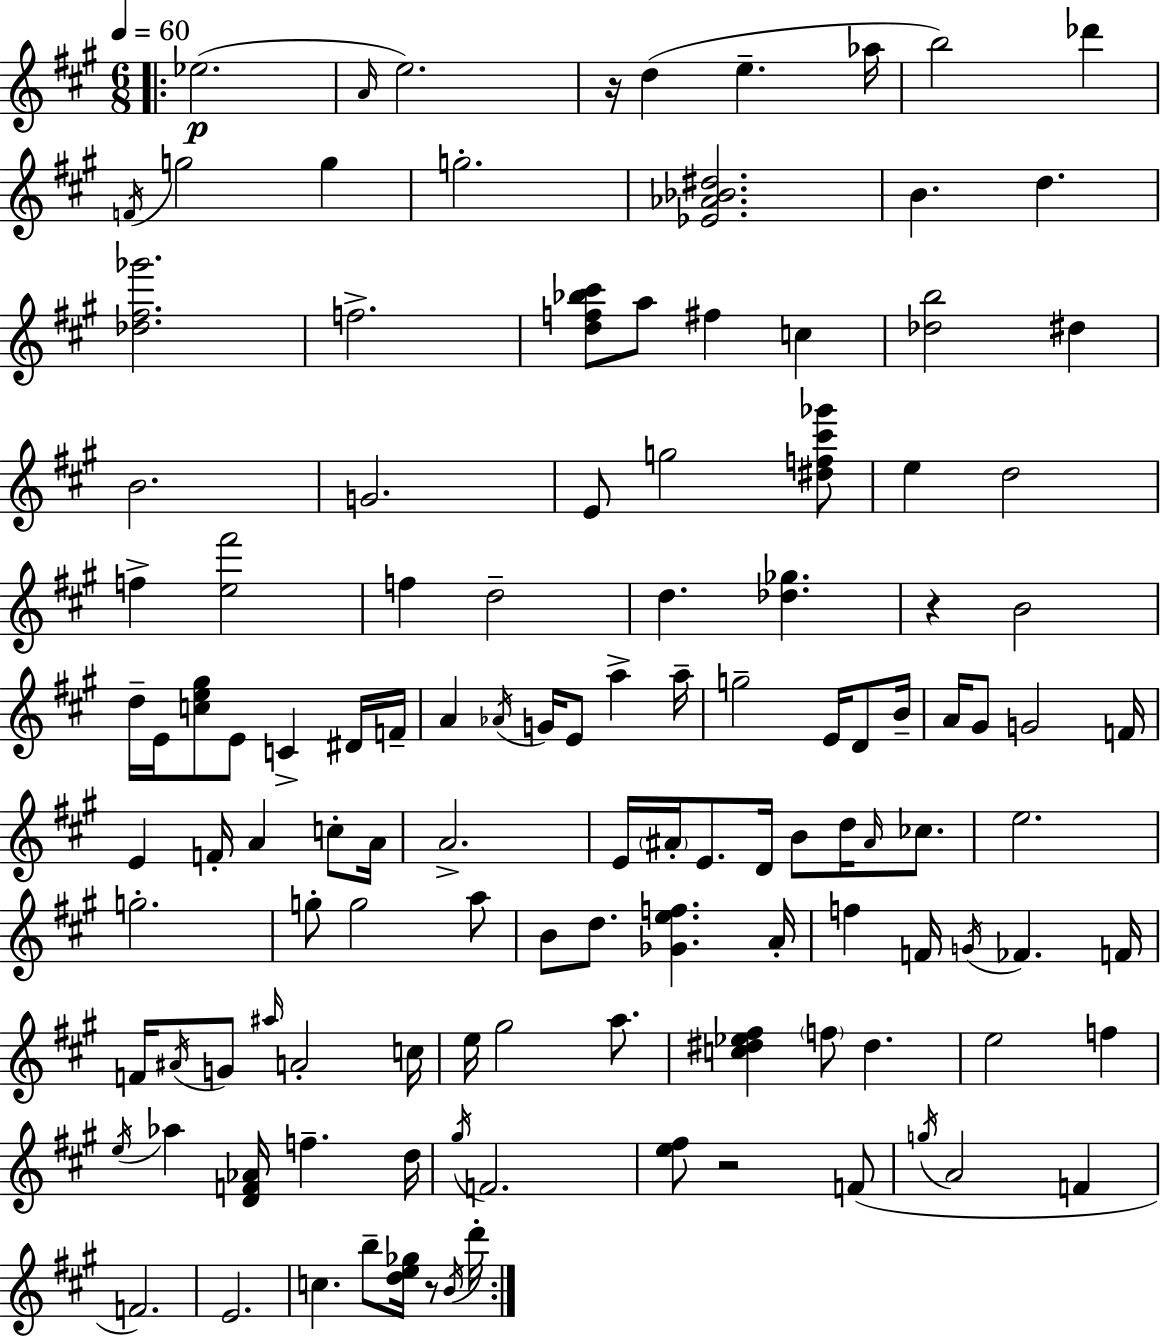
X:1
T:
M:6/8
L:1/8
Q:1/4=60
K:A
|: (!p!_e6 | {A/2} e6) | z/2 (d2 !tenuto!e3 _a/2 | b4) _d'2 |
{/=F/2} =g4 =g2 | .=g6 | [_E_A_B^d]6 | B3 d3 |
[_df_g']6 | !accent!=f6 | [d=f_bc'] a ^f2 =c2 | [_db]4 ^d2 |
B6 | =G6 | E =g4 [^d=fc'_g'] | e2 d4 |
!accent!=f2 [e^f']4 | =f2 !tenuto!d4 | d3 [_d_g]3 | z2 B4 |
!tenuto!d/2 E/2 [=ceg] E !accent!=C2 ^D/2 !tenuto!=F/2 | A2 {/_A/2} =G/2 E !accent!=a2 !tenuto!=a/2 | !tenuto!=g4 E/2 D !tenuto!B/2 | A/2 G =G4 =F/2 |
E2 .=F/2 A2 .=c A/2 | !accent!A6 | E/2 .^A/2 E3/2 D/2 B d/2 {^A/2} _c3/2 | e6 |
.=g6 | .=g =g4 a | B d3/2 [_Ge=f]3 .A/2 | =f2 =F/2 {/=G/2} _F3 =F/2 |
=F/2 {/^A/2} =G {^a/2} .=A4 =c/2 | e/2 g4 a3/2 | [=c^d_ef]2 =f ^d3 | e4 =f2 |
{/e/2} _a2 [D=F_A]/2 !tenuto!=f3 d/2 | {/g/2} =F6 | [ef] z4 (=F | {/=g/2} A4 =F2 |
=F6) | E6 | =c3 !tenuto!b [de_g]/2 z {/B/2} .d'/2 :|